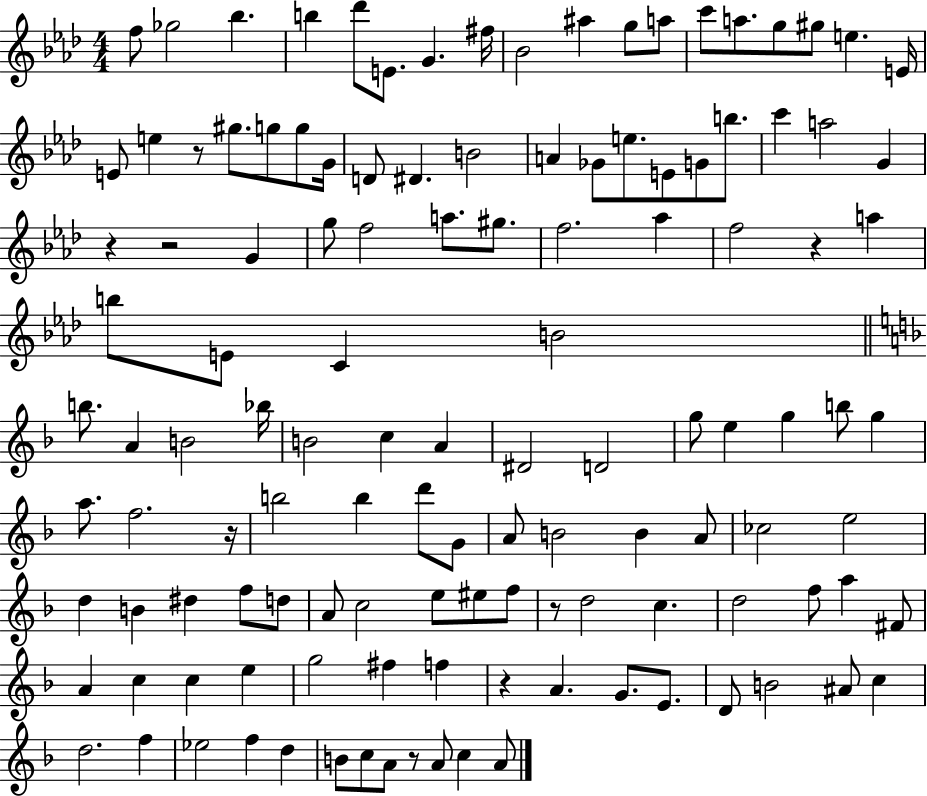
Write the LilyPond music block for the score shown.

{
  \clef treble
  \numericTimeSignature
  \time 4/4
  \key aes \major
  f''8 ges''2 bes''4. | b''4 des'''8 e'8. g'4. fis''16 | bes'2 ais''4 g''8 a''8 | c'''8 a''8. g''8 gis''8 e''4. e'16 | \break e'8 e''4 r8 gis''8. g''8 g''8 g'16 | d'8 dis'4. b'2 | a'4 ges'8 e''8. e'8 g'8 b''8. | c'''4 a''2 g'4 | \break r4 r2 g'4 | g''8 f''2 a''8. gis''8. | f''2. aes''4 | f''2 r4 a''4 | \break b''8 e'8 c'4 b'2 | \bar "||" \break \key f \major b''8. a'4 b'2 bes''16 | b'2 c''4 a'4 | dis'2 d'2 | g''8 e''4 g''4 b''8 g''4 | \break a''8. f''2. r16 | b''2 b''4 d'''8 g'8 | a'8 b'2 b'4 a'8 | ces''2 e''2 | \break d''4 b'4 dis''4 f''8 d''8 | a'8 c''2 e''8 eis''8 f''8 | r8 d''2 c''4. | d''2 f''8 a''4 fis'8 | \break a'4 c''4 c''4 e''4 | g''2 fis''4 f''4 | r4 a'4. g'8. e'8. | d'8 b'2 ais'8 c''4 | \break d''2. f''4 | ees''2 f''4 d''4 | b'8 c''8 a'8 r8 a'8 c''4 a'8 | \bar "|."
}